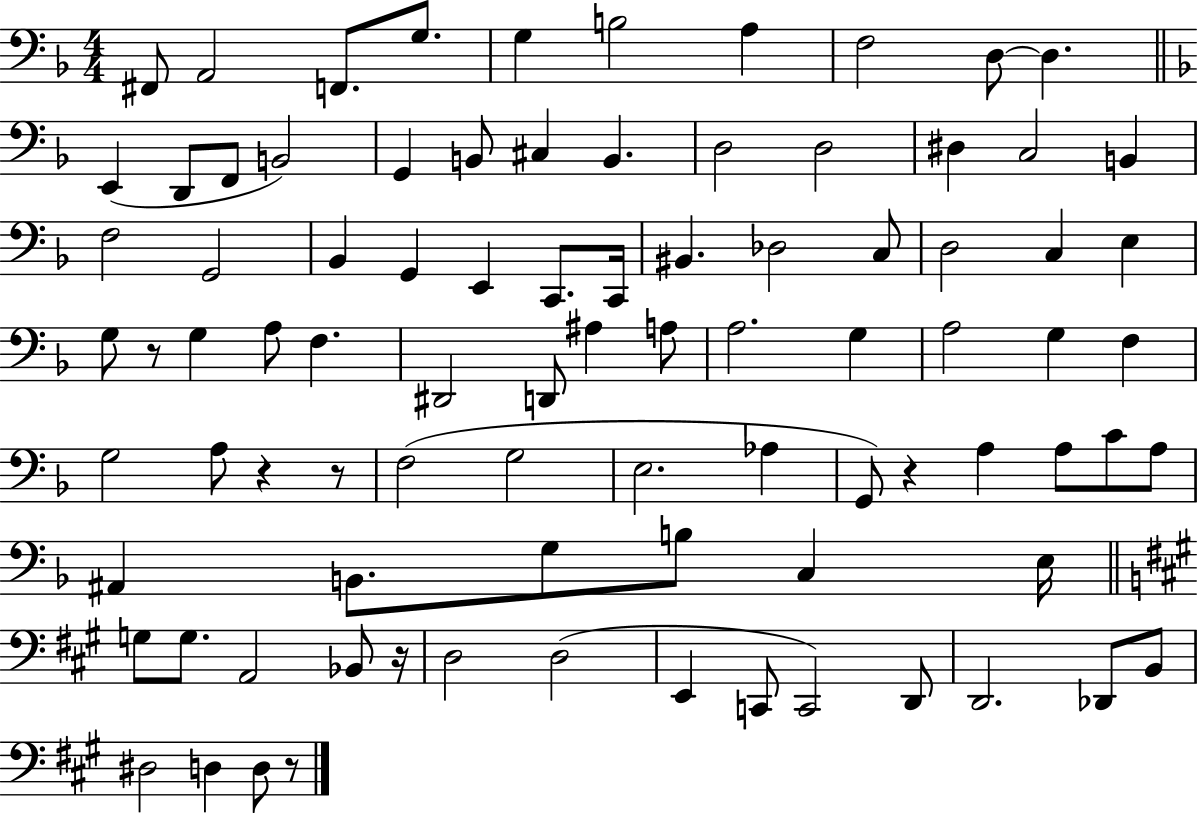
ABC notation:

X:1
T:
M:4/4
L:1/8
K:F clef=bass
^F,, A,,4 =F,,3/2 G,3/2 | G,2 =B,4 A,2 | F,4 D,- D,3 ||
K:Dm clef=bass
(E,,2 D,, F,, =B,,4) | G,,2 =B,, ^C,2 =B,,3 | D,4 D,4 | ^D,2 C,4 =B,,2 |
F,4 G,,4 | B,,2 G,,2 E,,2 C,,3/2 C,,/2 | ^B,,3 _D,4 C, | D,4 C,2 E,2 |
G, z G,2 A, F,3 | ^D,,4 =D,, ^A,2 =A, | A,6 G,2 | A,4 G,2 F,2 |
G,4 A, z2 z | (F,4 G,4 | E,6 _A,2 | G,,) z2 A,2 A, C A, |
^A,,2 =B,,3/2 G, =B, C,2 E,/2 ||
K:A clef=bass
=G, =G,3/2 A,,4 _B,, z/2 | D,4 (D,4 | E,,2 =C,, =C,,4) D,, | D,,6 _D,, B,, |
^D,4 =D,2 =D, z |]